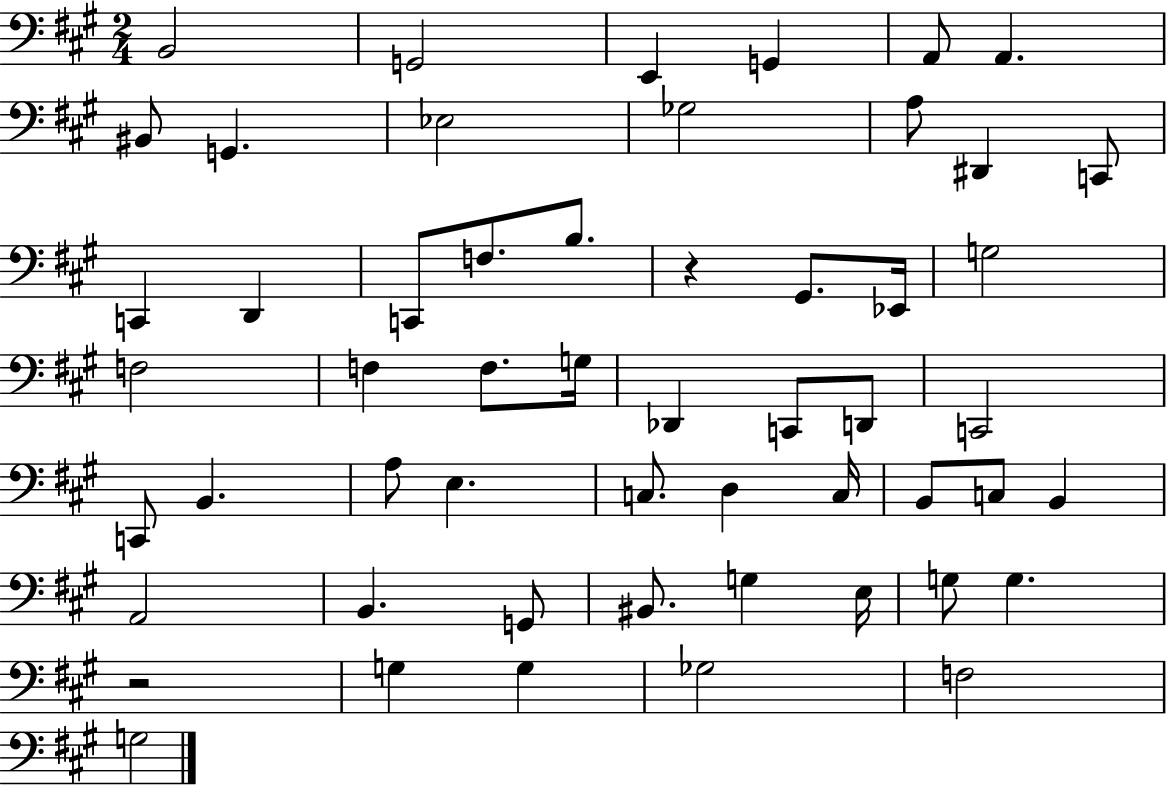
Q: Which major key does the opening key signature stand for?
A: A major